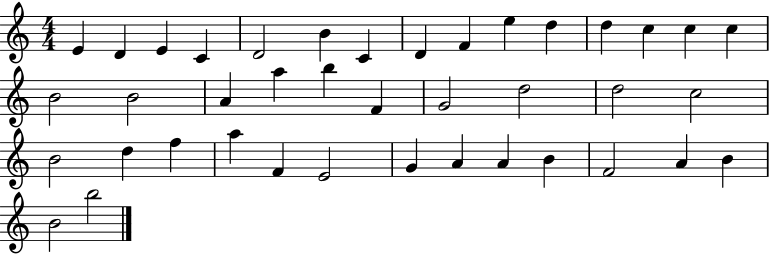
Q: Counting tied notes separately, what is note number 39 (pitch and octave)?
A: B4